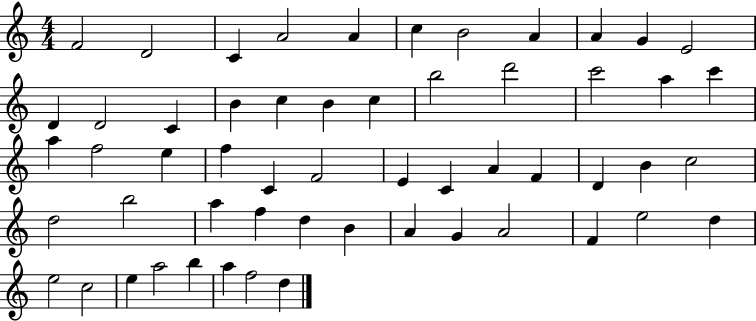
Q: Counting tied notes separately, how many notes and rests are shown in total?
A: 56